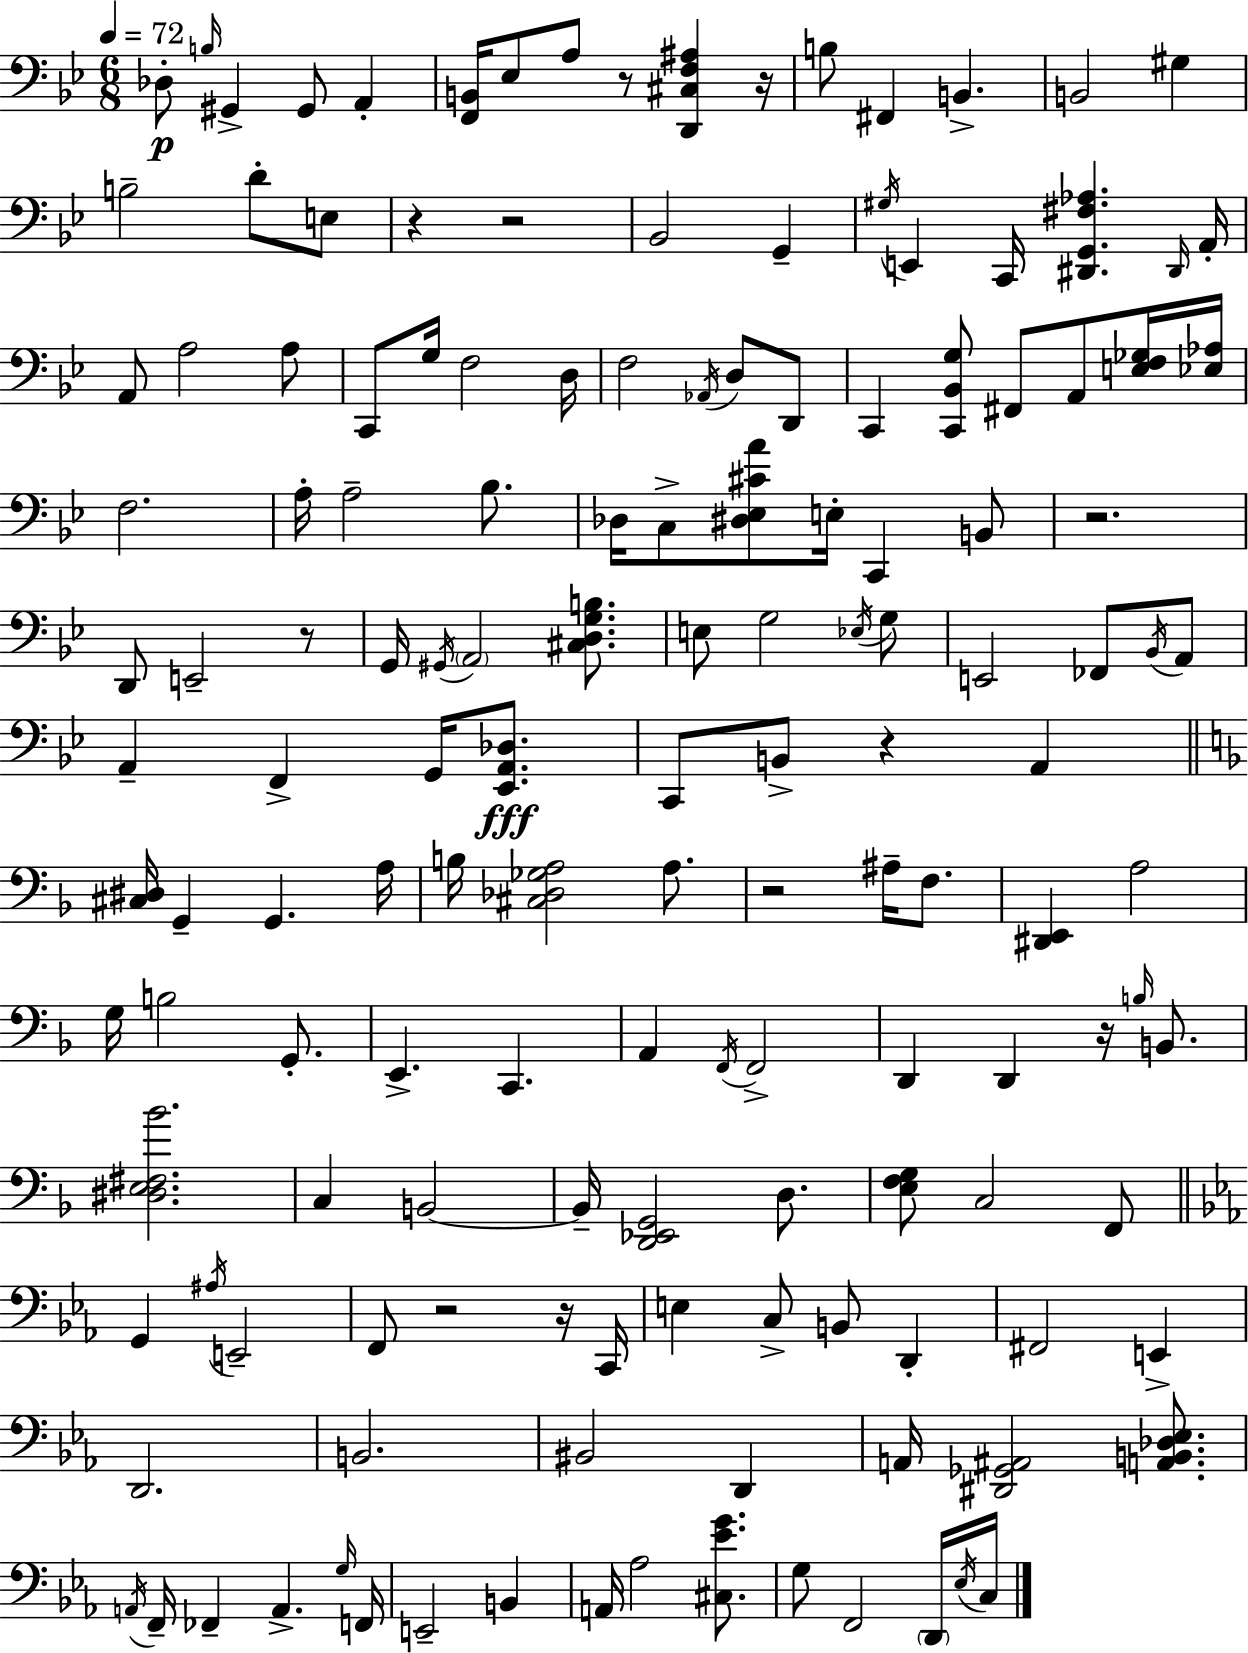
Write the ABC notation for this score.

X:1
T:
M:6/8
L:1/8
Q:1/4=72
K:Bb clef=bass
!p!._D, {=B,/2} !accent!^G,,2 ^G,, .A,,2 | [F,,=B,,]/2 E, A, z [D,,^C,F,^A,]2 z/2 | =B, ^F,,2 !accent!=B,,3 | =B,,4 ^G,2 |
!tenuto!=B,4 .D =E, | z2 z4 | B,,4 !tenuto!G,,2 | {/^G,/2} =E,,2 C,,/2 [^D,,=G,,^F,_A,]3 {^D,,/2} .=A,,/2 |
A,, A,4 A, | C,, G,/2 F,4 D,/2 | F,4 {/_A,,/2} D, D,, | C,,2 [C,,B,,G,] ^F,, A,, [=E,=F,_G,]/2 [_E,_A,]/2 |
F,6 | .A,/2 !tenuto!A,4 B,3/2 | _D,/2 !accent!C, [^D,E,^CA] .=E,/2 =C,,2 =B,, | z6 |
D,, !tenuto!=E,,4 z | G,,/2 {/^G,,/2} A,,4 [^C,D,=G,=B,]3/2 | =E, G,4 {/_E,/2} G, | =E,,4 _F,, {/B,,/2} A,, |
!tenuto!A,,2 !accent!F,,2 G,,/2 !fff![E,,A,,_D,]3/2 | C,, !accent!=B,, z2 A,,2 ||
K:F clef=bass
[^C,^D,]/2 !tenuto!G,,2 G,,3 A,/2 | =B,/2 [^C,_D,_G,A,]4 A,3/2 | z4 !tenuto!^A,/2 F,3/2 | [^D,,E,,]2 A,4 |
G,/2 =B,4 .G,,3/2 | !accent!E,,3 C,,3 | A,,2 {/F,,/2} !accent!F,,4 | D,,2 D,,2 z/2 {=B,/2} =B,,3/2 |
[^D,E,^F,B]6 | C,2 =B,,4- | !tenuto!=B,,/2 [D,,_E,,G,,]4 D,3/2 | [E,F,G,] C,4 F,, ||
K:Eb clef=bass
G,,2 {/^A,/2} !tenuto!=E,,4 | F,, z4 z/2 C,,/2 | =E,2 !accent!C, =B,, .D,,2 | ^F,,4 !accent!=E,,2 |
D,,6 | =B,,6 | ^B,,4 D,,2 | =A,,/2 [^D,,_G,,^A,,]4 [=A,,=B,,_D,E,]3/2 |
{/=A,,/2} !tenuto!F,,/2 !tenuto!_F,,2 !accent!=A,,3 {G,/2} =F,,/2 | !tenuto!=E,,4 =B,,2 | =A,,/2 _A,4 [^C,EG]3/2 | G, F,,4 D,,/2 {/E,/2} C,/2 |]